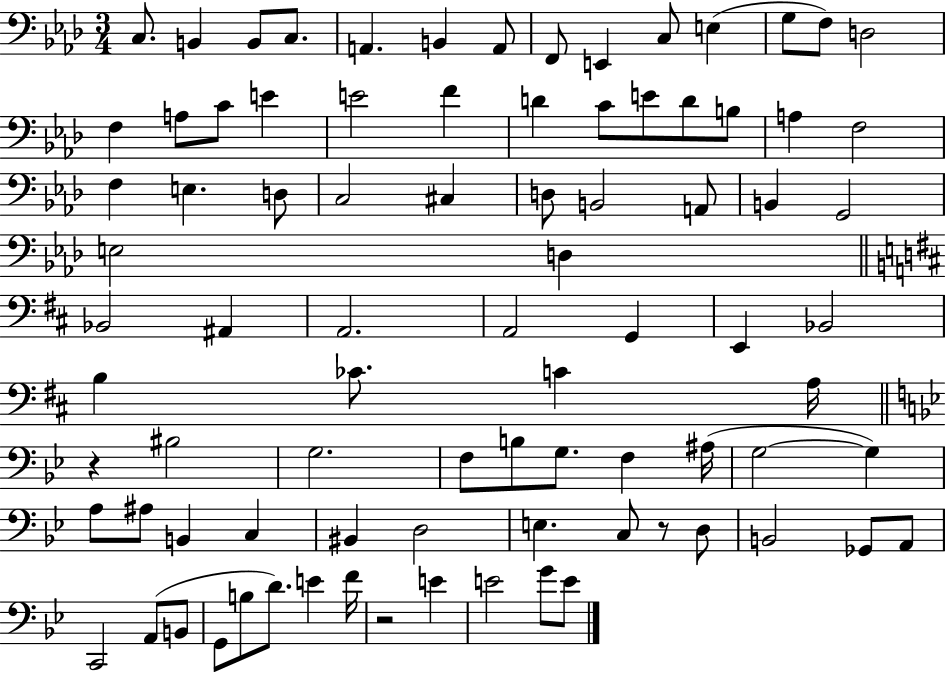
X:1
T:
M:3/4
L:1/8
K:Ab clef=bass
C,3/2 =B,,2 =B,, C,3/2 | =A,,3 =B,,2 =A,, | F,, =E,,2 C, (=E,2 | G, F,) =D,4 |
F,2 =A, C =E2 | =E4 F2 | =D2 C =E =D =B, | =A,2 F,4 |
F,2 =E,3 =D, | C,4 ^C,2 | =D, =B,,4 =A,, | =B,,2 G,,4 |
=E,4 =D,2 ||
K:Bm clef=bass
_B,,4 ^A,,2 | A,,6 | A,,4 G,,2 | E,,2 _B,,4 |
B,2 _C3/2 =C2 A,/2 ||
K:Bb clef=bass
z2 ^B,4 | G,6 | F, =B, G,3/2 F,2 (^A,/2 | G,4- G,2) |
A, ^A, =B,,2 C,2 | ^B,,2 D,4 | =E,3 C, z D, | =B,,4 _G,, A,, |
C,,4 (A,, =B,, | G,, =B, D3/2) =E2 F/2 | z4 =E2 | =E4 G =E |]